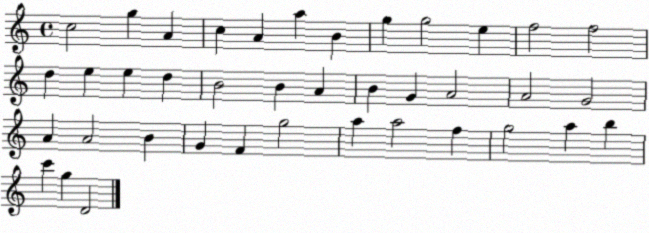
X:1
T:
M:C
L:1/8
K:C
c4 g2 A2 | c2 A2 a2 B2 | g2 g4 e2 | f4 f4 |
d2 e2 e2 d2 | B4 B2 A2 | B2 G2 A4 | A4 G4 |
A2 A4 B2 | G2 F2 g4 | a2 a4 f2 | g4 a2 b2 |
c'2 g2 D4 |]